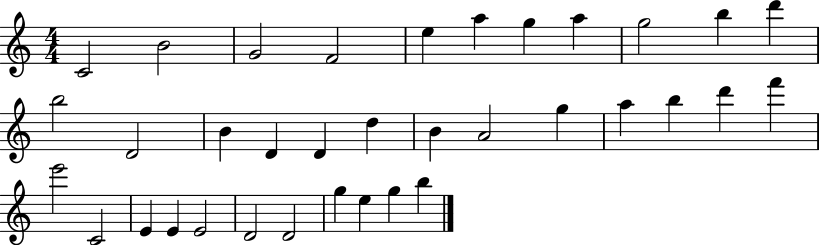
C4/h B4/h G4/h F4/h E5/q A5/q G5/q A5/q G5/h B5/q D6/q B5/h D4/h B4/q D4/q D4/q D5/q B4/q A4/h G5/q A5/q B5/q D6/q F6/q E6/h C4/h E4/q E4/q E4/h D4/h D4/h G5/q E5/q G5/q B5/q